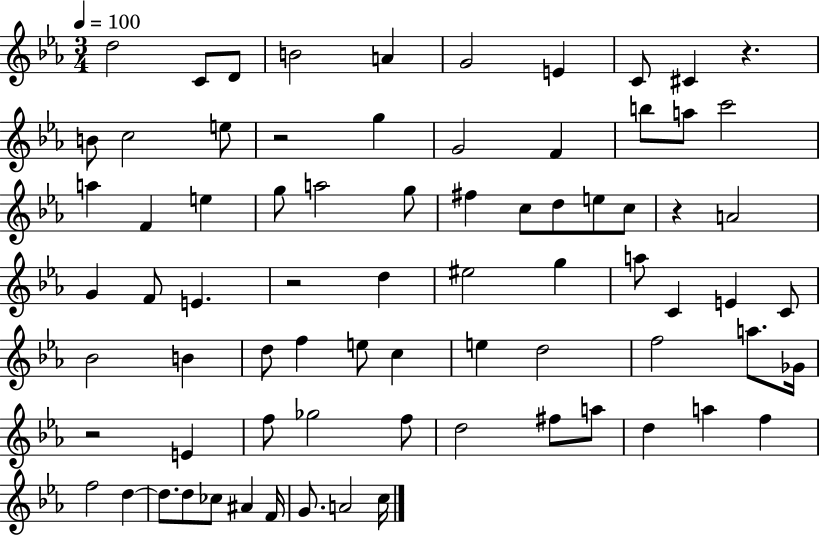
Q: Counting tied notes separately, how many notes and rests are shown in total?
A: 76